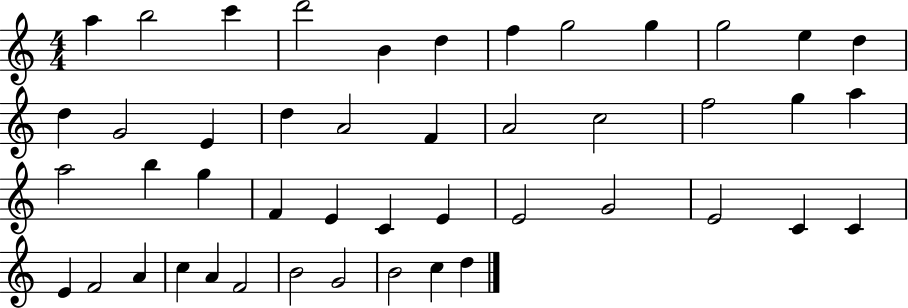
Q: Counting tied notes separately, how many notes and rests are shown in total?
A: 46